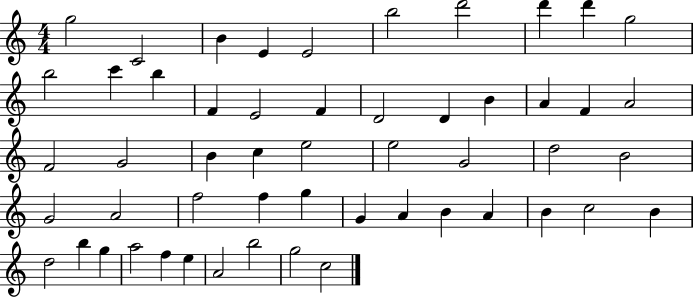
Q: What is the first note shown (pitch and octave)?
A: G5